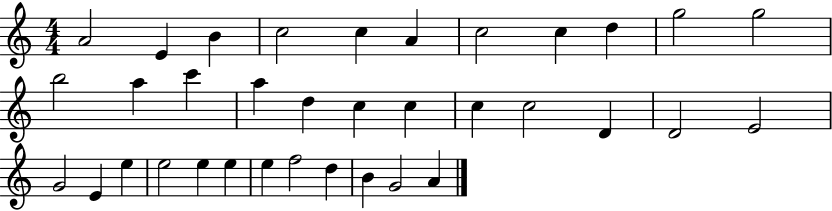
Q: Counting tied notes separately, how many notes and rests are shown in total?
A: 35